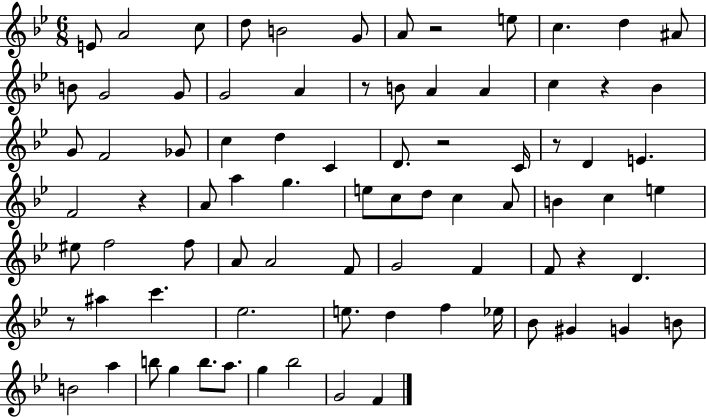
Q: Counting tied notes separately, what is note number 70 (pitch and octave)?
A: A5